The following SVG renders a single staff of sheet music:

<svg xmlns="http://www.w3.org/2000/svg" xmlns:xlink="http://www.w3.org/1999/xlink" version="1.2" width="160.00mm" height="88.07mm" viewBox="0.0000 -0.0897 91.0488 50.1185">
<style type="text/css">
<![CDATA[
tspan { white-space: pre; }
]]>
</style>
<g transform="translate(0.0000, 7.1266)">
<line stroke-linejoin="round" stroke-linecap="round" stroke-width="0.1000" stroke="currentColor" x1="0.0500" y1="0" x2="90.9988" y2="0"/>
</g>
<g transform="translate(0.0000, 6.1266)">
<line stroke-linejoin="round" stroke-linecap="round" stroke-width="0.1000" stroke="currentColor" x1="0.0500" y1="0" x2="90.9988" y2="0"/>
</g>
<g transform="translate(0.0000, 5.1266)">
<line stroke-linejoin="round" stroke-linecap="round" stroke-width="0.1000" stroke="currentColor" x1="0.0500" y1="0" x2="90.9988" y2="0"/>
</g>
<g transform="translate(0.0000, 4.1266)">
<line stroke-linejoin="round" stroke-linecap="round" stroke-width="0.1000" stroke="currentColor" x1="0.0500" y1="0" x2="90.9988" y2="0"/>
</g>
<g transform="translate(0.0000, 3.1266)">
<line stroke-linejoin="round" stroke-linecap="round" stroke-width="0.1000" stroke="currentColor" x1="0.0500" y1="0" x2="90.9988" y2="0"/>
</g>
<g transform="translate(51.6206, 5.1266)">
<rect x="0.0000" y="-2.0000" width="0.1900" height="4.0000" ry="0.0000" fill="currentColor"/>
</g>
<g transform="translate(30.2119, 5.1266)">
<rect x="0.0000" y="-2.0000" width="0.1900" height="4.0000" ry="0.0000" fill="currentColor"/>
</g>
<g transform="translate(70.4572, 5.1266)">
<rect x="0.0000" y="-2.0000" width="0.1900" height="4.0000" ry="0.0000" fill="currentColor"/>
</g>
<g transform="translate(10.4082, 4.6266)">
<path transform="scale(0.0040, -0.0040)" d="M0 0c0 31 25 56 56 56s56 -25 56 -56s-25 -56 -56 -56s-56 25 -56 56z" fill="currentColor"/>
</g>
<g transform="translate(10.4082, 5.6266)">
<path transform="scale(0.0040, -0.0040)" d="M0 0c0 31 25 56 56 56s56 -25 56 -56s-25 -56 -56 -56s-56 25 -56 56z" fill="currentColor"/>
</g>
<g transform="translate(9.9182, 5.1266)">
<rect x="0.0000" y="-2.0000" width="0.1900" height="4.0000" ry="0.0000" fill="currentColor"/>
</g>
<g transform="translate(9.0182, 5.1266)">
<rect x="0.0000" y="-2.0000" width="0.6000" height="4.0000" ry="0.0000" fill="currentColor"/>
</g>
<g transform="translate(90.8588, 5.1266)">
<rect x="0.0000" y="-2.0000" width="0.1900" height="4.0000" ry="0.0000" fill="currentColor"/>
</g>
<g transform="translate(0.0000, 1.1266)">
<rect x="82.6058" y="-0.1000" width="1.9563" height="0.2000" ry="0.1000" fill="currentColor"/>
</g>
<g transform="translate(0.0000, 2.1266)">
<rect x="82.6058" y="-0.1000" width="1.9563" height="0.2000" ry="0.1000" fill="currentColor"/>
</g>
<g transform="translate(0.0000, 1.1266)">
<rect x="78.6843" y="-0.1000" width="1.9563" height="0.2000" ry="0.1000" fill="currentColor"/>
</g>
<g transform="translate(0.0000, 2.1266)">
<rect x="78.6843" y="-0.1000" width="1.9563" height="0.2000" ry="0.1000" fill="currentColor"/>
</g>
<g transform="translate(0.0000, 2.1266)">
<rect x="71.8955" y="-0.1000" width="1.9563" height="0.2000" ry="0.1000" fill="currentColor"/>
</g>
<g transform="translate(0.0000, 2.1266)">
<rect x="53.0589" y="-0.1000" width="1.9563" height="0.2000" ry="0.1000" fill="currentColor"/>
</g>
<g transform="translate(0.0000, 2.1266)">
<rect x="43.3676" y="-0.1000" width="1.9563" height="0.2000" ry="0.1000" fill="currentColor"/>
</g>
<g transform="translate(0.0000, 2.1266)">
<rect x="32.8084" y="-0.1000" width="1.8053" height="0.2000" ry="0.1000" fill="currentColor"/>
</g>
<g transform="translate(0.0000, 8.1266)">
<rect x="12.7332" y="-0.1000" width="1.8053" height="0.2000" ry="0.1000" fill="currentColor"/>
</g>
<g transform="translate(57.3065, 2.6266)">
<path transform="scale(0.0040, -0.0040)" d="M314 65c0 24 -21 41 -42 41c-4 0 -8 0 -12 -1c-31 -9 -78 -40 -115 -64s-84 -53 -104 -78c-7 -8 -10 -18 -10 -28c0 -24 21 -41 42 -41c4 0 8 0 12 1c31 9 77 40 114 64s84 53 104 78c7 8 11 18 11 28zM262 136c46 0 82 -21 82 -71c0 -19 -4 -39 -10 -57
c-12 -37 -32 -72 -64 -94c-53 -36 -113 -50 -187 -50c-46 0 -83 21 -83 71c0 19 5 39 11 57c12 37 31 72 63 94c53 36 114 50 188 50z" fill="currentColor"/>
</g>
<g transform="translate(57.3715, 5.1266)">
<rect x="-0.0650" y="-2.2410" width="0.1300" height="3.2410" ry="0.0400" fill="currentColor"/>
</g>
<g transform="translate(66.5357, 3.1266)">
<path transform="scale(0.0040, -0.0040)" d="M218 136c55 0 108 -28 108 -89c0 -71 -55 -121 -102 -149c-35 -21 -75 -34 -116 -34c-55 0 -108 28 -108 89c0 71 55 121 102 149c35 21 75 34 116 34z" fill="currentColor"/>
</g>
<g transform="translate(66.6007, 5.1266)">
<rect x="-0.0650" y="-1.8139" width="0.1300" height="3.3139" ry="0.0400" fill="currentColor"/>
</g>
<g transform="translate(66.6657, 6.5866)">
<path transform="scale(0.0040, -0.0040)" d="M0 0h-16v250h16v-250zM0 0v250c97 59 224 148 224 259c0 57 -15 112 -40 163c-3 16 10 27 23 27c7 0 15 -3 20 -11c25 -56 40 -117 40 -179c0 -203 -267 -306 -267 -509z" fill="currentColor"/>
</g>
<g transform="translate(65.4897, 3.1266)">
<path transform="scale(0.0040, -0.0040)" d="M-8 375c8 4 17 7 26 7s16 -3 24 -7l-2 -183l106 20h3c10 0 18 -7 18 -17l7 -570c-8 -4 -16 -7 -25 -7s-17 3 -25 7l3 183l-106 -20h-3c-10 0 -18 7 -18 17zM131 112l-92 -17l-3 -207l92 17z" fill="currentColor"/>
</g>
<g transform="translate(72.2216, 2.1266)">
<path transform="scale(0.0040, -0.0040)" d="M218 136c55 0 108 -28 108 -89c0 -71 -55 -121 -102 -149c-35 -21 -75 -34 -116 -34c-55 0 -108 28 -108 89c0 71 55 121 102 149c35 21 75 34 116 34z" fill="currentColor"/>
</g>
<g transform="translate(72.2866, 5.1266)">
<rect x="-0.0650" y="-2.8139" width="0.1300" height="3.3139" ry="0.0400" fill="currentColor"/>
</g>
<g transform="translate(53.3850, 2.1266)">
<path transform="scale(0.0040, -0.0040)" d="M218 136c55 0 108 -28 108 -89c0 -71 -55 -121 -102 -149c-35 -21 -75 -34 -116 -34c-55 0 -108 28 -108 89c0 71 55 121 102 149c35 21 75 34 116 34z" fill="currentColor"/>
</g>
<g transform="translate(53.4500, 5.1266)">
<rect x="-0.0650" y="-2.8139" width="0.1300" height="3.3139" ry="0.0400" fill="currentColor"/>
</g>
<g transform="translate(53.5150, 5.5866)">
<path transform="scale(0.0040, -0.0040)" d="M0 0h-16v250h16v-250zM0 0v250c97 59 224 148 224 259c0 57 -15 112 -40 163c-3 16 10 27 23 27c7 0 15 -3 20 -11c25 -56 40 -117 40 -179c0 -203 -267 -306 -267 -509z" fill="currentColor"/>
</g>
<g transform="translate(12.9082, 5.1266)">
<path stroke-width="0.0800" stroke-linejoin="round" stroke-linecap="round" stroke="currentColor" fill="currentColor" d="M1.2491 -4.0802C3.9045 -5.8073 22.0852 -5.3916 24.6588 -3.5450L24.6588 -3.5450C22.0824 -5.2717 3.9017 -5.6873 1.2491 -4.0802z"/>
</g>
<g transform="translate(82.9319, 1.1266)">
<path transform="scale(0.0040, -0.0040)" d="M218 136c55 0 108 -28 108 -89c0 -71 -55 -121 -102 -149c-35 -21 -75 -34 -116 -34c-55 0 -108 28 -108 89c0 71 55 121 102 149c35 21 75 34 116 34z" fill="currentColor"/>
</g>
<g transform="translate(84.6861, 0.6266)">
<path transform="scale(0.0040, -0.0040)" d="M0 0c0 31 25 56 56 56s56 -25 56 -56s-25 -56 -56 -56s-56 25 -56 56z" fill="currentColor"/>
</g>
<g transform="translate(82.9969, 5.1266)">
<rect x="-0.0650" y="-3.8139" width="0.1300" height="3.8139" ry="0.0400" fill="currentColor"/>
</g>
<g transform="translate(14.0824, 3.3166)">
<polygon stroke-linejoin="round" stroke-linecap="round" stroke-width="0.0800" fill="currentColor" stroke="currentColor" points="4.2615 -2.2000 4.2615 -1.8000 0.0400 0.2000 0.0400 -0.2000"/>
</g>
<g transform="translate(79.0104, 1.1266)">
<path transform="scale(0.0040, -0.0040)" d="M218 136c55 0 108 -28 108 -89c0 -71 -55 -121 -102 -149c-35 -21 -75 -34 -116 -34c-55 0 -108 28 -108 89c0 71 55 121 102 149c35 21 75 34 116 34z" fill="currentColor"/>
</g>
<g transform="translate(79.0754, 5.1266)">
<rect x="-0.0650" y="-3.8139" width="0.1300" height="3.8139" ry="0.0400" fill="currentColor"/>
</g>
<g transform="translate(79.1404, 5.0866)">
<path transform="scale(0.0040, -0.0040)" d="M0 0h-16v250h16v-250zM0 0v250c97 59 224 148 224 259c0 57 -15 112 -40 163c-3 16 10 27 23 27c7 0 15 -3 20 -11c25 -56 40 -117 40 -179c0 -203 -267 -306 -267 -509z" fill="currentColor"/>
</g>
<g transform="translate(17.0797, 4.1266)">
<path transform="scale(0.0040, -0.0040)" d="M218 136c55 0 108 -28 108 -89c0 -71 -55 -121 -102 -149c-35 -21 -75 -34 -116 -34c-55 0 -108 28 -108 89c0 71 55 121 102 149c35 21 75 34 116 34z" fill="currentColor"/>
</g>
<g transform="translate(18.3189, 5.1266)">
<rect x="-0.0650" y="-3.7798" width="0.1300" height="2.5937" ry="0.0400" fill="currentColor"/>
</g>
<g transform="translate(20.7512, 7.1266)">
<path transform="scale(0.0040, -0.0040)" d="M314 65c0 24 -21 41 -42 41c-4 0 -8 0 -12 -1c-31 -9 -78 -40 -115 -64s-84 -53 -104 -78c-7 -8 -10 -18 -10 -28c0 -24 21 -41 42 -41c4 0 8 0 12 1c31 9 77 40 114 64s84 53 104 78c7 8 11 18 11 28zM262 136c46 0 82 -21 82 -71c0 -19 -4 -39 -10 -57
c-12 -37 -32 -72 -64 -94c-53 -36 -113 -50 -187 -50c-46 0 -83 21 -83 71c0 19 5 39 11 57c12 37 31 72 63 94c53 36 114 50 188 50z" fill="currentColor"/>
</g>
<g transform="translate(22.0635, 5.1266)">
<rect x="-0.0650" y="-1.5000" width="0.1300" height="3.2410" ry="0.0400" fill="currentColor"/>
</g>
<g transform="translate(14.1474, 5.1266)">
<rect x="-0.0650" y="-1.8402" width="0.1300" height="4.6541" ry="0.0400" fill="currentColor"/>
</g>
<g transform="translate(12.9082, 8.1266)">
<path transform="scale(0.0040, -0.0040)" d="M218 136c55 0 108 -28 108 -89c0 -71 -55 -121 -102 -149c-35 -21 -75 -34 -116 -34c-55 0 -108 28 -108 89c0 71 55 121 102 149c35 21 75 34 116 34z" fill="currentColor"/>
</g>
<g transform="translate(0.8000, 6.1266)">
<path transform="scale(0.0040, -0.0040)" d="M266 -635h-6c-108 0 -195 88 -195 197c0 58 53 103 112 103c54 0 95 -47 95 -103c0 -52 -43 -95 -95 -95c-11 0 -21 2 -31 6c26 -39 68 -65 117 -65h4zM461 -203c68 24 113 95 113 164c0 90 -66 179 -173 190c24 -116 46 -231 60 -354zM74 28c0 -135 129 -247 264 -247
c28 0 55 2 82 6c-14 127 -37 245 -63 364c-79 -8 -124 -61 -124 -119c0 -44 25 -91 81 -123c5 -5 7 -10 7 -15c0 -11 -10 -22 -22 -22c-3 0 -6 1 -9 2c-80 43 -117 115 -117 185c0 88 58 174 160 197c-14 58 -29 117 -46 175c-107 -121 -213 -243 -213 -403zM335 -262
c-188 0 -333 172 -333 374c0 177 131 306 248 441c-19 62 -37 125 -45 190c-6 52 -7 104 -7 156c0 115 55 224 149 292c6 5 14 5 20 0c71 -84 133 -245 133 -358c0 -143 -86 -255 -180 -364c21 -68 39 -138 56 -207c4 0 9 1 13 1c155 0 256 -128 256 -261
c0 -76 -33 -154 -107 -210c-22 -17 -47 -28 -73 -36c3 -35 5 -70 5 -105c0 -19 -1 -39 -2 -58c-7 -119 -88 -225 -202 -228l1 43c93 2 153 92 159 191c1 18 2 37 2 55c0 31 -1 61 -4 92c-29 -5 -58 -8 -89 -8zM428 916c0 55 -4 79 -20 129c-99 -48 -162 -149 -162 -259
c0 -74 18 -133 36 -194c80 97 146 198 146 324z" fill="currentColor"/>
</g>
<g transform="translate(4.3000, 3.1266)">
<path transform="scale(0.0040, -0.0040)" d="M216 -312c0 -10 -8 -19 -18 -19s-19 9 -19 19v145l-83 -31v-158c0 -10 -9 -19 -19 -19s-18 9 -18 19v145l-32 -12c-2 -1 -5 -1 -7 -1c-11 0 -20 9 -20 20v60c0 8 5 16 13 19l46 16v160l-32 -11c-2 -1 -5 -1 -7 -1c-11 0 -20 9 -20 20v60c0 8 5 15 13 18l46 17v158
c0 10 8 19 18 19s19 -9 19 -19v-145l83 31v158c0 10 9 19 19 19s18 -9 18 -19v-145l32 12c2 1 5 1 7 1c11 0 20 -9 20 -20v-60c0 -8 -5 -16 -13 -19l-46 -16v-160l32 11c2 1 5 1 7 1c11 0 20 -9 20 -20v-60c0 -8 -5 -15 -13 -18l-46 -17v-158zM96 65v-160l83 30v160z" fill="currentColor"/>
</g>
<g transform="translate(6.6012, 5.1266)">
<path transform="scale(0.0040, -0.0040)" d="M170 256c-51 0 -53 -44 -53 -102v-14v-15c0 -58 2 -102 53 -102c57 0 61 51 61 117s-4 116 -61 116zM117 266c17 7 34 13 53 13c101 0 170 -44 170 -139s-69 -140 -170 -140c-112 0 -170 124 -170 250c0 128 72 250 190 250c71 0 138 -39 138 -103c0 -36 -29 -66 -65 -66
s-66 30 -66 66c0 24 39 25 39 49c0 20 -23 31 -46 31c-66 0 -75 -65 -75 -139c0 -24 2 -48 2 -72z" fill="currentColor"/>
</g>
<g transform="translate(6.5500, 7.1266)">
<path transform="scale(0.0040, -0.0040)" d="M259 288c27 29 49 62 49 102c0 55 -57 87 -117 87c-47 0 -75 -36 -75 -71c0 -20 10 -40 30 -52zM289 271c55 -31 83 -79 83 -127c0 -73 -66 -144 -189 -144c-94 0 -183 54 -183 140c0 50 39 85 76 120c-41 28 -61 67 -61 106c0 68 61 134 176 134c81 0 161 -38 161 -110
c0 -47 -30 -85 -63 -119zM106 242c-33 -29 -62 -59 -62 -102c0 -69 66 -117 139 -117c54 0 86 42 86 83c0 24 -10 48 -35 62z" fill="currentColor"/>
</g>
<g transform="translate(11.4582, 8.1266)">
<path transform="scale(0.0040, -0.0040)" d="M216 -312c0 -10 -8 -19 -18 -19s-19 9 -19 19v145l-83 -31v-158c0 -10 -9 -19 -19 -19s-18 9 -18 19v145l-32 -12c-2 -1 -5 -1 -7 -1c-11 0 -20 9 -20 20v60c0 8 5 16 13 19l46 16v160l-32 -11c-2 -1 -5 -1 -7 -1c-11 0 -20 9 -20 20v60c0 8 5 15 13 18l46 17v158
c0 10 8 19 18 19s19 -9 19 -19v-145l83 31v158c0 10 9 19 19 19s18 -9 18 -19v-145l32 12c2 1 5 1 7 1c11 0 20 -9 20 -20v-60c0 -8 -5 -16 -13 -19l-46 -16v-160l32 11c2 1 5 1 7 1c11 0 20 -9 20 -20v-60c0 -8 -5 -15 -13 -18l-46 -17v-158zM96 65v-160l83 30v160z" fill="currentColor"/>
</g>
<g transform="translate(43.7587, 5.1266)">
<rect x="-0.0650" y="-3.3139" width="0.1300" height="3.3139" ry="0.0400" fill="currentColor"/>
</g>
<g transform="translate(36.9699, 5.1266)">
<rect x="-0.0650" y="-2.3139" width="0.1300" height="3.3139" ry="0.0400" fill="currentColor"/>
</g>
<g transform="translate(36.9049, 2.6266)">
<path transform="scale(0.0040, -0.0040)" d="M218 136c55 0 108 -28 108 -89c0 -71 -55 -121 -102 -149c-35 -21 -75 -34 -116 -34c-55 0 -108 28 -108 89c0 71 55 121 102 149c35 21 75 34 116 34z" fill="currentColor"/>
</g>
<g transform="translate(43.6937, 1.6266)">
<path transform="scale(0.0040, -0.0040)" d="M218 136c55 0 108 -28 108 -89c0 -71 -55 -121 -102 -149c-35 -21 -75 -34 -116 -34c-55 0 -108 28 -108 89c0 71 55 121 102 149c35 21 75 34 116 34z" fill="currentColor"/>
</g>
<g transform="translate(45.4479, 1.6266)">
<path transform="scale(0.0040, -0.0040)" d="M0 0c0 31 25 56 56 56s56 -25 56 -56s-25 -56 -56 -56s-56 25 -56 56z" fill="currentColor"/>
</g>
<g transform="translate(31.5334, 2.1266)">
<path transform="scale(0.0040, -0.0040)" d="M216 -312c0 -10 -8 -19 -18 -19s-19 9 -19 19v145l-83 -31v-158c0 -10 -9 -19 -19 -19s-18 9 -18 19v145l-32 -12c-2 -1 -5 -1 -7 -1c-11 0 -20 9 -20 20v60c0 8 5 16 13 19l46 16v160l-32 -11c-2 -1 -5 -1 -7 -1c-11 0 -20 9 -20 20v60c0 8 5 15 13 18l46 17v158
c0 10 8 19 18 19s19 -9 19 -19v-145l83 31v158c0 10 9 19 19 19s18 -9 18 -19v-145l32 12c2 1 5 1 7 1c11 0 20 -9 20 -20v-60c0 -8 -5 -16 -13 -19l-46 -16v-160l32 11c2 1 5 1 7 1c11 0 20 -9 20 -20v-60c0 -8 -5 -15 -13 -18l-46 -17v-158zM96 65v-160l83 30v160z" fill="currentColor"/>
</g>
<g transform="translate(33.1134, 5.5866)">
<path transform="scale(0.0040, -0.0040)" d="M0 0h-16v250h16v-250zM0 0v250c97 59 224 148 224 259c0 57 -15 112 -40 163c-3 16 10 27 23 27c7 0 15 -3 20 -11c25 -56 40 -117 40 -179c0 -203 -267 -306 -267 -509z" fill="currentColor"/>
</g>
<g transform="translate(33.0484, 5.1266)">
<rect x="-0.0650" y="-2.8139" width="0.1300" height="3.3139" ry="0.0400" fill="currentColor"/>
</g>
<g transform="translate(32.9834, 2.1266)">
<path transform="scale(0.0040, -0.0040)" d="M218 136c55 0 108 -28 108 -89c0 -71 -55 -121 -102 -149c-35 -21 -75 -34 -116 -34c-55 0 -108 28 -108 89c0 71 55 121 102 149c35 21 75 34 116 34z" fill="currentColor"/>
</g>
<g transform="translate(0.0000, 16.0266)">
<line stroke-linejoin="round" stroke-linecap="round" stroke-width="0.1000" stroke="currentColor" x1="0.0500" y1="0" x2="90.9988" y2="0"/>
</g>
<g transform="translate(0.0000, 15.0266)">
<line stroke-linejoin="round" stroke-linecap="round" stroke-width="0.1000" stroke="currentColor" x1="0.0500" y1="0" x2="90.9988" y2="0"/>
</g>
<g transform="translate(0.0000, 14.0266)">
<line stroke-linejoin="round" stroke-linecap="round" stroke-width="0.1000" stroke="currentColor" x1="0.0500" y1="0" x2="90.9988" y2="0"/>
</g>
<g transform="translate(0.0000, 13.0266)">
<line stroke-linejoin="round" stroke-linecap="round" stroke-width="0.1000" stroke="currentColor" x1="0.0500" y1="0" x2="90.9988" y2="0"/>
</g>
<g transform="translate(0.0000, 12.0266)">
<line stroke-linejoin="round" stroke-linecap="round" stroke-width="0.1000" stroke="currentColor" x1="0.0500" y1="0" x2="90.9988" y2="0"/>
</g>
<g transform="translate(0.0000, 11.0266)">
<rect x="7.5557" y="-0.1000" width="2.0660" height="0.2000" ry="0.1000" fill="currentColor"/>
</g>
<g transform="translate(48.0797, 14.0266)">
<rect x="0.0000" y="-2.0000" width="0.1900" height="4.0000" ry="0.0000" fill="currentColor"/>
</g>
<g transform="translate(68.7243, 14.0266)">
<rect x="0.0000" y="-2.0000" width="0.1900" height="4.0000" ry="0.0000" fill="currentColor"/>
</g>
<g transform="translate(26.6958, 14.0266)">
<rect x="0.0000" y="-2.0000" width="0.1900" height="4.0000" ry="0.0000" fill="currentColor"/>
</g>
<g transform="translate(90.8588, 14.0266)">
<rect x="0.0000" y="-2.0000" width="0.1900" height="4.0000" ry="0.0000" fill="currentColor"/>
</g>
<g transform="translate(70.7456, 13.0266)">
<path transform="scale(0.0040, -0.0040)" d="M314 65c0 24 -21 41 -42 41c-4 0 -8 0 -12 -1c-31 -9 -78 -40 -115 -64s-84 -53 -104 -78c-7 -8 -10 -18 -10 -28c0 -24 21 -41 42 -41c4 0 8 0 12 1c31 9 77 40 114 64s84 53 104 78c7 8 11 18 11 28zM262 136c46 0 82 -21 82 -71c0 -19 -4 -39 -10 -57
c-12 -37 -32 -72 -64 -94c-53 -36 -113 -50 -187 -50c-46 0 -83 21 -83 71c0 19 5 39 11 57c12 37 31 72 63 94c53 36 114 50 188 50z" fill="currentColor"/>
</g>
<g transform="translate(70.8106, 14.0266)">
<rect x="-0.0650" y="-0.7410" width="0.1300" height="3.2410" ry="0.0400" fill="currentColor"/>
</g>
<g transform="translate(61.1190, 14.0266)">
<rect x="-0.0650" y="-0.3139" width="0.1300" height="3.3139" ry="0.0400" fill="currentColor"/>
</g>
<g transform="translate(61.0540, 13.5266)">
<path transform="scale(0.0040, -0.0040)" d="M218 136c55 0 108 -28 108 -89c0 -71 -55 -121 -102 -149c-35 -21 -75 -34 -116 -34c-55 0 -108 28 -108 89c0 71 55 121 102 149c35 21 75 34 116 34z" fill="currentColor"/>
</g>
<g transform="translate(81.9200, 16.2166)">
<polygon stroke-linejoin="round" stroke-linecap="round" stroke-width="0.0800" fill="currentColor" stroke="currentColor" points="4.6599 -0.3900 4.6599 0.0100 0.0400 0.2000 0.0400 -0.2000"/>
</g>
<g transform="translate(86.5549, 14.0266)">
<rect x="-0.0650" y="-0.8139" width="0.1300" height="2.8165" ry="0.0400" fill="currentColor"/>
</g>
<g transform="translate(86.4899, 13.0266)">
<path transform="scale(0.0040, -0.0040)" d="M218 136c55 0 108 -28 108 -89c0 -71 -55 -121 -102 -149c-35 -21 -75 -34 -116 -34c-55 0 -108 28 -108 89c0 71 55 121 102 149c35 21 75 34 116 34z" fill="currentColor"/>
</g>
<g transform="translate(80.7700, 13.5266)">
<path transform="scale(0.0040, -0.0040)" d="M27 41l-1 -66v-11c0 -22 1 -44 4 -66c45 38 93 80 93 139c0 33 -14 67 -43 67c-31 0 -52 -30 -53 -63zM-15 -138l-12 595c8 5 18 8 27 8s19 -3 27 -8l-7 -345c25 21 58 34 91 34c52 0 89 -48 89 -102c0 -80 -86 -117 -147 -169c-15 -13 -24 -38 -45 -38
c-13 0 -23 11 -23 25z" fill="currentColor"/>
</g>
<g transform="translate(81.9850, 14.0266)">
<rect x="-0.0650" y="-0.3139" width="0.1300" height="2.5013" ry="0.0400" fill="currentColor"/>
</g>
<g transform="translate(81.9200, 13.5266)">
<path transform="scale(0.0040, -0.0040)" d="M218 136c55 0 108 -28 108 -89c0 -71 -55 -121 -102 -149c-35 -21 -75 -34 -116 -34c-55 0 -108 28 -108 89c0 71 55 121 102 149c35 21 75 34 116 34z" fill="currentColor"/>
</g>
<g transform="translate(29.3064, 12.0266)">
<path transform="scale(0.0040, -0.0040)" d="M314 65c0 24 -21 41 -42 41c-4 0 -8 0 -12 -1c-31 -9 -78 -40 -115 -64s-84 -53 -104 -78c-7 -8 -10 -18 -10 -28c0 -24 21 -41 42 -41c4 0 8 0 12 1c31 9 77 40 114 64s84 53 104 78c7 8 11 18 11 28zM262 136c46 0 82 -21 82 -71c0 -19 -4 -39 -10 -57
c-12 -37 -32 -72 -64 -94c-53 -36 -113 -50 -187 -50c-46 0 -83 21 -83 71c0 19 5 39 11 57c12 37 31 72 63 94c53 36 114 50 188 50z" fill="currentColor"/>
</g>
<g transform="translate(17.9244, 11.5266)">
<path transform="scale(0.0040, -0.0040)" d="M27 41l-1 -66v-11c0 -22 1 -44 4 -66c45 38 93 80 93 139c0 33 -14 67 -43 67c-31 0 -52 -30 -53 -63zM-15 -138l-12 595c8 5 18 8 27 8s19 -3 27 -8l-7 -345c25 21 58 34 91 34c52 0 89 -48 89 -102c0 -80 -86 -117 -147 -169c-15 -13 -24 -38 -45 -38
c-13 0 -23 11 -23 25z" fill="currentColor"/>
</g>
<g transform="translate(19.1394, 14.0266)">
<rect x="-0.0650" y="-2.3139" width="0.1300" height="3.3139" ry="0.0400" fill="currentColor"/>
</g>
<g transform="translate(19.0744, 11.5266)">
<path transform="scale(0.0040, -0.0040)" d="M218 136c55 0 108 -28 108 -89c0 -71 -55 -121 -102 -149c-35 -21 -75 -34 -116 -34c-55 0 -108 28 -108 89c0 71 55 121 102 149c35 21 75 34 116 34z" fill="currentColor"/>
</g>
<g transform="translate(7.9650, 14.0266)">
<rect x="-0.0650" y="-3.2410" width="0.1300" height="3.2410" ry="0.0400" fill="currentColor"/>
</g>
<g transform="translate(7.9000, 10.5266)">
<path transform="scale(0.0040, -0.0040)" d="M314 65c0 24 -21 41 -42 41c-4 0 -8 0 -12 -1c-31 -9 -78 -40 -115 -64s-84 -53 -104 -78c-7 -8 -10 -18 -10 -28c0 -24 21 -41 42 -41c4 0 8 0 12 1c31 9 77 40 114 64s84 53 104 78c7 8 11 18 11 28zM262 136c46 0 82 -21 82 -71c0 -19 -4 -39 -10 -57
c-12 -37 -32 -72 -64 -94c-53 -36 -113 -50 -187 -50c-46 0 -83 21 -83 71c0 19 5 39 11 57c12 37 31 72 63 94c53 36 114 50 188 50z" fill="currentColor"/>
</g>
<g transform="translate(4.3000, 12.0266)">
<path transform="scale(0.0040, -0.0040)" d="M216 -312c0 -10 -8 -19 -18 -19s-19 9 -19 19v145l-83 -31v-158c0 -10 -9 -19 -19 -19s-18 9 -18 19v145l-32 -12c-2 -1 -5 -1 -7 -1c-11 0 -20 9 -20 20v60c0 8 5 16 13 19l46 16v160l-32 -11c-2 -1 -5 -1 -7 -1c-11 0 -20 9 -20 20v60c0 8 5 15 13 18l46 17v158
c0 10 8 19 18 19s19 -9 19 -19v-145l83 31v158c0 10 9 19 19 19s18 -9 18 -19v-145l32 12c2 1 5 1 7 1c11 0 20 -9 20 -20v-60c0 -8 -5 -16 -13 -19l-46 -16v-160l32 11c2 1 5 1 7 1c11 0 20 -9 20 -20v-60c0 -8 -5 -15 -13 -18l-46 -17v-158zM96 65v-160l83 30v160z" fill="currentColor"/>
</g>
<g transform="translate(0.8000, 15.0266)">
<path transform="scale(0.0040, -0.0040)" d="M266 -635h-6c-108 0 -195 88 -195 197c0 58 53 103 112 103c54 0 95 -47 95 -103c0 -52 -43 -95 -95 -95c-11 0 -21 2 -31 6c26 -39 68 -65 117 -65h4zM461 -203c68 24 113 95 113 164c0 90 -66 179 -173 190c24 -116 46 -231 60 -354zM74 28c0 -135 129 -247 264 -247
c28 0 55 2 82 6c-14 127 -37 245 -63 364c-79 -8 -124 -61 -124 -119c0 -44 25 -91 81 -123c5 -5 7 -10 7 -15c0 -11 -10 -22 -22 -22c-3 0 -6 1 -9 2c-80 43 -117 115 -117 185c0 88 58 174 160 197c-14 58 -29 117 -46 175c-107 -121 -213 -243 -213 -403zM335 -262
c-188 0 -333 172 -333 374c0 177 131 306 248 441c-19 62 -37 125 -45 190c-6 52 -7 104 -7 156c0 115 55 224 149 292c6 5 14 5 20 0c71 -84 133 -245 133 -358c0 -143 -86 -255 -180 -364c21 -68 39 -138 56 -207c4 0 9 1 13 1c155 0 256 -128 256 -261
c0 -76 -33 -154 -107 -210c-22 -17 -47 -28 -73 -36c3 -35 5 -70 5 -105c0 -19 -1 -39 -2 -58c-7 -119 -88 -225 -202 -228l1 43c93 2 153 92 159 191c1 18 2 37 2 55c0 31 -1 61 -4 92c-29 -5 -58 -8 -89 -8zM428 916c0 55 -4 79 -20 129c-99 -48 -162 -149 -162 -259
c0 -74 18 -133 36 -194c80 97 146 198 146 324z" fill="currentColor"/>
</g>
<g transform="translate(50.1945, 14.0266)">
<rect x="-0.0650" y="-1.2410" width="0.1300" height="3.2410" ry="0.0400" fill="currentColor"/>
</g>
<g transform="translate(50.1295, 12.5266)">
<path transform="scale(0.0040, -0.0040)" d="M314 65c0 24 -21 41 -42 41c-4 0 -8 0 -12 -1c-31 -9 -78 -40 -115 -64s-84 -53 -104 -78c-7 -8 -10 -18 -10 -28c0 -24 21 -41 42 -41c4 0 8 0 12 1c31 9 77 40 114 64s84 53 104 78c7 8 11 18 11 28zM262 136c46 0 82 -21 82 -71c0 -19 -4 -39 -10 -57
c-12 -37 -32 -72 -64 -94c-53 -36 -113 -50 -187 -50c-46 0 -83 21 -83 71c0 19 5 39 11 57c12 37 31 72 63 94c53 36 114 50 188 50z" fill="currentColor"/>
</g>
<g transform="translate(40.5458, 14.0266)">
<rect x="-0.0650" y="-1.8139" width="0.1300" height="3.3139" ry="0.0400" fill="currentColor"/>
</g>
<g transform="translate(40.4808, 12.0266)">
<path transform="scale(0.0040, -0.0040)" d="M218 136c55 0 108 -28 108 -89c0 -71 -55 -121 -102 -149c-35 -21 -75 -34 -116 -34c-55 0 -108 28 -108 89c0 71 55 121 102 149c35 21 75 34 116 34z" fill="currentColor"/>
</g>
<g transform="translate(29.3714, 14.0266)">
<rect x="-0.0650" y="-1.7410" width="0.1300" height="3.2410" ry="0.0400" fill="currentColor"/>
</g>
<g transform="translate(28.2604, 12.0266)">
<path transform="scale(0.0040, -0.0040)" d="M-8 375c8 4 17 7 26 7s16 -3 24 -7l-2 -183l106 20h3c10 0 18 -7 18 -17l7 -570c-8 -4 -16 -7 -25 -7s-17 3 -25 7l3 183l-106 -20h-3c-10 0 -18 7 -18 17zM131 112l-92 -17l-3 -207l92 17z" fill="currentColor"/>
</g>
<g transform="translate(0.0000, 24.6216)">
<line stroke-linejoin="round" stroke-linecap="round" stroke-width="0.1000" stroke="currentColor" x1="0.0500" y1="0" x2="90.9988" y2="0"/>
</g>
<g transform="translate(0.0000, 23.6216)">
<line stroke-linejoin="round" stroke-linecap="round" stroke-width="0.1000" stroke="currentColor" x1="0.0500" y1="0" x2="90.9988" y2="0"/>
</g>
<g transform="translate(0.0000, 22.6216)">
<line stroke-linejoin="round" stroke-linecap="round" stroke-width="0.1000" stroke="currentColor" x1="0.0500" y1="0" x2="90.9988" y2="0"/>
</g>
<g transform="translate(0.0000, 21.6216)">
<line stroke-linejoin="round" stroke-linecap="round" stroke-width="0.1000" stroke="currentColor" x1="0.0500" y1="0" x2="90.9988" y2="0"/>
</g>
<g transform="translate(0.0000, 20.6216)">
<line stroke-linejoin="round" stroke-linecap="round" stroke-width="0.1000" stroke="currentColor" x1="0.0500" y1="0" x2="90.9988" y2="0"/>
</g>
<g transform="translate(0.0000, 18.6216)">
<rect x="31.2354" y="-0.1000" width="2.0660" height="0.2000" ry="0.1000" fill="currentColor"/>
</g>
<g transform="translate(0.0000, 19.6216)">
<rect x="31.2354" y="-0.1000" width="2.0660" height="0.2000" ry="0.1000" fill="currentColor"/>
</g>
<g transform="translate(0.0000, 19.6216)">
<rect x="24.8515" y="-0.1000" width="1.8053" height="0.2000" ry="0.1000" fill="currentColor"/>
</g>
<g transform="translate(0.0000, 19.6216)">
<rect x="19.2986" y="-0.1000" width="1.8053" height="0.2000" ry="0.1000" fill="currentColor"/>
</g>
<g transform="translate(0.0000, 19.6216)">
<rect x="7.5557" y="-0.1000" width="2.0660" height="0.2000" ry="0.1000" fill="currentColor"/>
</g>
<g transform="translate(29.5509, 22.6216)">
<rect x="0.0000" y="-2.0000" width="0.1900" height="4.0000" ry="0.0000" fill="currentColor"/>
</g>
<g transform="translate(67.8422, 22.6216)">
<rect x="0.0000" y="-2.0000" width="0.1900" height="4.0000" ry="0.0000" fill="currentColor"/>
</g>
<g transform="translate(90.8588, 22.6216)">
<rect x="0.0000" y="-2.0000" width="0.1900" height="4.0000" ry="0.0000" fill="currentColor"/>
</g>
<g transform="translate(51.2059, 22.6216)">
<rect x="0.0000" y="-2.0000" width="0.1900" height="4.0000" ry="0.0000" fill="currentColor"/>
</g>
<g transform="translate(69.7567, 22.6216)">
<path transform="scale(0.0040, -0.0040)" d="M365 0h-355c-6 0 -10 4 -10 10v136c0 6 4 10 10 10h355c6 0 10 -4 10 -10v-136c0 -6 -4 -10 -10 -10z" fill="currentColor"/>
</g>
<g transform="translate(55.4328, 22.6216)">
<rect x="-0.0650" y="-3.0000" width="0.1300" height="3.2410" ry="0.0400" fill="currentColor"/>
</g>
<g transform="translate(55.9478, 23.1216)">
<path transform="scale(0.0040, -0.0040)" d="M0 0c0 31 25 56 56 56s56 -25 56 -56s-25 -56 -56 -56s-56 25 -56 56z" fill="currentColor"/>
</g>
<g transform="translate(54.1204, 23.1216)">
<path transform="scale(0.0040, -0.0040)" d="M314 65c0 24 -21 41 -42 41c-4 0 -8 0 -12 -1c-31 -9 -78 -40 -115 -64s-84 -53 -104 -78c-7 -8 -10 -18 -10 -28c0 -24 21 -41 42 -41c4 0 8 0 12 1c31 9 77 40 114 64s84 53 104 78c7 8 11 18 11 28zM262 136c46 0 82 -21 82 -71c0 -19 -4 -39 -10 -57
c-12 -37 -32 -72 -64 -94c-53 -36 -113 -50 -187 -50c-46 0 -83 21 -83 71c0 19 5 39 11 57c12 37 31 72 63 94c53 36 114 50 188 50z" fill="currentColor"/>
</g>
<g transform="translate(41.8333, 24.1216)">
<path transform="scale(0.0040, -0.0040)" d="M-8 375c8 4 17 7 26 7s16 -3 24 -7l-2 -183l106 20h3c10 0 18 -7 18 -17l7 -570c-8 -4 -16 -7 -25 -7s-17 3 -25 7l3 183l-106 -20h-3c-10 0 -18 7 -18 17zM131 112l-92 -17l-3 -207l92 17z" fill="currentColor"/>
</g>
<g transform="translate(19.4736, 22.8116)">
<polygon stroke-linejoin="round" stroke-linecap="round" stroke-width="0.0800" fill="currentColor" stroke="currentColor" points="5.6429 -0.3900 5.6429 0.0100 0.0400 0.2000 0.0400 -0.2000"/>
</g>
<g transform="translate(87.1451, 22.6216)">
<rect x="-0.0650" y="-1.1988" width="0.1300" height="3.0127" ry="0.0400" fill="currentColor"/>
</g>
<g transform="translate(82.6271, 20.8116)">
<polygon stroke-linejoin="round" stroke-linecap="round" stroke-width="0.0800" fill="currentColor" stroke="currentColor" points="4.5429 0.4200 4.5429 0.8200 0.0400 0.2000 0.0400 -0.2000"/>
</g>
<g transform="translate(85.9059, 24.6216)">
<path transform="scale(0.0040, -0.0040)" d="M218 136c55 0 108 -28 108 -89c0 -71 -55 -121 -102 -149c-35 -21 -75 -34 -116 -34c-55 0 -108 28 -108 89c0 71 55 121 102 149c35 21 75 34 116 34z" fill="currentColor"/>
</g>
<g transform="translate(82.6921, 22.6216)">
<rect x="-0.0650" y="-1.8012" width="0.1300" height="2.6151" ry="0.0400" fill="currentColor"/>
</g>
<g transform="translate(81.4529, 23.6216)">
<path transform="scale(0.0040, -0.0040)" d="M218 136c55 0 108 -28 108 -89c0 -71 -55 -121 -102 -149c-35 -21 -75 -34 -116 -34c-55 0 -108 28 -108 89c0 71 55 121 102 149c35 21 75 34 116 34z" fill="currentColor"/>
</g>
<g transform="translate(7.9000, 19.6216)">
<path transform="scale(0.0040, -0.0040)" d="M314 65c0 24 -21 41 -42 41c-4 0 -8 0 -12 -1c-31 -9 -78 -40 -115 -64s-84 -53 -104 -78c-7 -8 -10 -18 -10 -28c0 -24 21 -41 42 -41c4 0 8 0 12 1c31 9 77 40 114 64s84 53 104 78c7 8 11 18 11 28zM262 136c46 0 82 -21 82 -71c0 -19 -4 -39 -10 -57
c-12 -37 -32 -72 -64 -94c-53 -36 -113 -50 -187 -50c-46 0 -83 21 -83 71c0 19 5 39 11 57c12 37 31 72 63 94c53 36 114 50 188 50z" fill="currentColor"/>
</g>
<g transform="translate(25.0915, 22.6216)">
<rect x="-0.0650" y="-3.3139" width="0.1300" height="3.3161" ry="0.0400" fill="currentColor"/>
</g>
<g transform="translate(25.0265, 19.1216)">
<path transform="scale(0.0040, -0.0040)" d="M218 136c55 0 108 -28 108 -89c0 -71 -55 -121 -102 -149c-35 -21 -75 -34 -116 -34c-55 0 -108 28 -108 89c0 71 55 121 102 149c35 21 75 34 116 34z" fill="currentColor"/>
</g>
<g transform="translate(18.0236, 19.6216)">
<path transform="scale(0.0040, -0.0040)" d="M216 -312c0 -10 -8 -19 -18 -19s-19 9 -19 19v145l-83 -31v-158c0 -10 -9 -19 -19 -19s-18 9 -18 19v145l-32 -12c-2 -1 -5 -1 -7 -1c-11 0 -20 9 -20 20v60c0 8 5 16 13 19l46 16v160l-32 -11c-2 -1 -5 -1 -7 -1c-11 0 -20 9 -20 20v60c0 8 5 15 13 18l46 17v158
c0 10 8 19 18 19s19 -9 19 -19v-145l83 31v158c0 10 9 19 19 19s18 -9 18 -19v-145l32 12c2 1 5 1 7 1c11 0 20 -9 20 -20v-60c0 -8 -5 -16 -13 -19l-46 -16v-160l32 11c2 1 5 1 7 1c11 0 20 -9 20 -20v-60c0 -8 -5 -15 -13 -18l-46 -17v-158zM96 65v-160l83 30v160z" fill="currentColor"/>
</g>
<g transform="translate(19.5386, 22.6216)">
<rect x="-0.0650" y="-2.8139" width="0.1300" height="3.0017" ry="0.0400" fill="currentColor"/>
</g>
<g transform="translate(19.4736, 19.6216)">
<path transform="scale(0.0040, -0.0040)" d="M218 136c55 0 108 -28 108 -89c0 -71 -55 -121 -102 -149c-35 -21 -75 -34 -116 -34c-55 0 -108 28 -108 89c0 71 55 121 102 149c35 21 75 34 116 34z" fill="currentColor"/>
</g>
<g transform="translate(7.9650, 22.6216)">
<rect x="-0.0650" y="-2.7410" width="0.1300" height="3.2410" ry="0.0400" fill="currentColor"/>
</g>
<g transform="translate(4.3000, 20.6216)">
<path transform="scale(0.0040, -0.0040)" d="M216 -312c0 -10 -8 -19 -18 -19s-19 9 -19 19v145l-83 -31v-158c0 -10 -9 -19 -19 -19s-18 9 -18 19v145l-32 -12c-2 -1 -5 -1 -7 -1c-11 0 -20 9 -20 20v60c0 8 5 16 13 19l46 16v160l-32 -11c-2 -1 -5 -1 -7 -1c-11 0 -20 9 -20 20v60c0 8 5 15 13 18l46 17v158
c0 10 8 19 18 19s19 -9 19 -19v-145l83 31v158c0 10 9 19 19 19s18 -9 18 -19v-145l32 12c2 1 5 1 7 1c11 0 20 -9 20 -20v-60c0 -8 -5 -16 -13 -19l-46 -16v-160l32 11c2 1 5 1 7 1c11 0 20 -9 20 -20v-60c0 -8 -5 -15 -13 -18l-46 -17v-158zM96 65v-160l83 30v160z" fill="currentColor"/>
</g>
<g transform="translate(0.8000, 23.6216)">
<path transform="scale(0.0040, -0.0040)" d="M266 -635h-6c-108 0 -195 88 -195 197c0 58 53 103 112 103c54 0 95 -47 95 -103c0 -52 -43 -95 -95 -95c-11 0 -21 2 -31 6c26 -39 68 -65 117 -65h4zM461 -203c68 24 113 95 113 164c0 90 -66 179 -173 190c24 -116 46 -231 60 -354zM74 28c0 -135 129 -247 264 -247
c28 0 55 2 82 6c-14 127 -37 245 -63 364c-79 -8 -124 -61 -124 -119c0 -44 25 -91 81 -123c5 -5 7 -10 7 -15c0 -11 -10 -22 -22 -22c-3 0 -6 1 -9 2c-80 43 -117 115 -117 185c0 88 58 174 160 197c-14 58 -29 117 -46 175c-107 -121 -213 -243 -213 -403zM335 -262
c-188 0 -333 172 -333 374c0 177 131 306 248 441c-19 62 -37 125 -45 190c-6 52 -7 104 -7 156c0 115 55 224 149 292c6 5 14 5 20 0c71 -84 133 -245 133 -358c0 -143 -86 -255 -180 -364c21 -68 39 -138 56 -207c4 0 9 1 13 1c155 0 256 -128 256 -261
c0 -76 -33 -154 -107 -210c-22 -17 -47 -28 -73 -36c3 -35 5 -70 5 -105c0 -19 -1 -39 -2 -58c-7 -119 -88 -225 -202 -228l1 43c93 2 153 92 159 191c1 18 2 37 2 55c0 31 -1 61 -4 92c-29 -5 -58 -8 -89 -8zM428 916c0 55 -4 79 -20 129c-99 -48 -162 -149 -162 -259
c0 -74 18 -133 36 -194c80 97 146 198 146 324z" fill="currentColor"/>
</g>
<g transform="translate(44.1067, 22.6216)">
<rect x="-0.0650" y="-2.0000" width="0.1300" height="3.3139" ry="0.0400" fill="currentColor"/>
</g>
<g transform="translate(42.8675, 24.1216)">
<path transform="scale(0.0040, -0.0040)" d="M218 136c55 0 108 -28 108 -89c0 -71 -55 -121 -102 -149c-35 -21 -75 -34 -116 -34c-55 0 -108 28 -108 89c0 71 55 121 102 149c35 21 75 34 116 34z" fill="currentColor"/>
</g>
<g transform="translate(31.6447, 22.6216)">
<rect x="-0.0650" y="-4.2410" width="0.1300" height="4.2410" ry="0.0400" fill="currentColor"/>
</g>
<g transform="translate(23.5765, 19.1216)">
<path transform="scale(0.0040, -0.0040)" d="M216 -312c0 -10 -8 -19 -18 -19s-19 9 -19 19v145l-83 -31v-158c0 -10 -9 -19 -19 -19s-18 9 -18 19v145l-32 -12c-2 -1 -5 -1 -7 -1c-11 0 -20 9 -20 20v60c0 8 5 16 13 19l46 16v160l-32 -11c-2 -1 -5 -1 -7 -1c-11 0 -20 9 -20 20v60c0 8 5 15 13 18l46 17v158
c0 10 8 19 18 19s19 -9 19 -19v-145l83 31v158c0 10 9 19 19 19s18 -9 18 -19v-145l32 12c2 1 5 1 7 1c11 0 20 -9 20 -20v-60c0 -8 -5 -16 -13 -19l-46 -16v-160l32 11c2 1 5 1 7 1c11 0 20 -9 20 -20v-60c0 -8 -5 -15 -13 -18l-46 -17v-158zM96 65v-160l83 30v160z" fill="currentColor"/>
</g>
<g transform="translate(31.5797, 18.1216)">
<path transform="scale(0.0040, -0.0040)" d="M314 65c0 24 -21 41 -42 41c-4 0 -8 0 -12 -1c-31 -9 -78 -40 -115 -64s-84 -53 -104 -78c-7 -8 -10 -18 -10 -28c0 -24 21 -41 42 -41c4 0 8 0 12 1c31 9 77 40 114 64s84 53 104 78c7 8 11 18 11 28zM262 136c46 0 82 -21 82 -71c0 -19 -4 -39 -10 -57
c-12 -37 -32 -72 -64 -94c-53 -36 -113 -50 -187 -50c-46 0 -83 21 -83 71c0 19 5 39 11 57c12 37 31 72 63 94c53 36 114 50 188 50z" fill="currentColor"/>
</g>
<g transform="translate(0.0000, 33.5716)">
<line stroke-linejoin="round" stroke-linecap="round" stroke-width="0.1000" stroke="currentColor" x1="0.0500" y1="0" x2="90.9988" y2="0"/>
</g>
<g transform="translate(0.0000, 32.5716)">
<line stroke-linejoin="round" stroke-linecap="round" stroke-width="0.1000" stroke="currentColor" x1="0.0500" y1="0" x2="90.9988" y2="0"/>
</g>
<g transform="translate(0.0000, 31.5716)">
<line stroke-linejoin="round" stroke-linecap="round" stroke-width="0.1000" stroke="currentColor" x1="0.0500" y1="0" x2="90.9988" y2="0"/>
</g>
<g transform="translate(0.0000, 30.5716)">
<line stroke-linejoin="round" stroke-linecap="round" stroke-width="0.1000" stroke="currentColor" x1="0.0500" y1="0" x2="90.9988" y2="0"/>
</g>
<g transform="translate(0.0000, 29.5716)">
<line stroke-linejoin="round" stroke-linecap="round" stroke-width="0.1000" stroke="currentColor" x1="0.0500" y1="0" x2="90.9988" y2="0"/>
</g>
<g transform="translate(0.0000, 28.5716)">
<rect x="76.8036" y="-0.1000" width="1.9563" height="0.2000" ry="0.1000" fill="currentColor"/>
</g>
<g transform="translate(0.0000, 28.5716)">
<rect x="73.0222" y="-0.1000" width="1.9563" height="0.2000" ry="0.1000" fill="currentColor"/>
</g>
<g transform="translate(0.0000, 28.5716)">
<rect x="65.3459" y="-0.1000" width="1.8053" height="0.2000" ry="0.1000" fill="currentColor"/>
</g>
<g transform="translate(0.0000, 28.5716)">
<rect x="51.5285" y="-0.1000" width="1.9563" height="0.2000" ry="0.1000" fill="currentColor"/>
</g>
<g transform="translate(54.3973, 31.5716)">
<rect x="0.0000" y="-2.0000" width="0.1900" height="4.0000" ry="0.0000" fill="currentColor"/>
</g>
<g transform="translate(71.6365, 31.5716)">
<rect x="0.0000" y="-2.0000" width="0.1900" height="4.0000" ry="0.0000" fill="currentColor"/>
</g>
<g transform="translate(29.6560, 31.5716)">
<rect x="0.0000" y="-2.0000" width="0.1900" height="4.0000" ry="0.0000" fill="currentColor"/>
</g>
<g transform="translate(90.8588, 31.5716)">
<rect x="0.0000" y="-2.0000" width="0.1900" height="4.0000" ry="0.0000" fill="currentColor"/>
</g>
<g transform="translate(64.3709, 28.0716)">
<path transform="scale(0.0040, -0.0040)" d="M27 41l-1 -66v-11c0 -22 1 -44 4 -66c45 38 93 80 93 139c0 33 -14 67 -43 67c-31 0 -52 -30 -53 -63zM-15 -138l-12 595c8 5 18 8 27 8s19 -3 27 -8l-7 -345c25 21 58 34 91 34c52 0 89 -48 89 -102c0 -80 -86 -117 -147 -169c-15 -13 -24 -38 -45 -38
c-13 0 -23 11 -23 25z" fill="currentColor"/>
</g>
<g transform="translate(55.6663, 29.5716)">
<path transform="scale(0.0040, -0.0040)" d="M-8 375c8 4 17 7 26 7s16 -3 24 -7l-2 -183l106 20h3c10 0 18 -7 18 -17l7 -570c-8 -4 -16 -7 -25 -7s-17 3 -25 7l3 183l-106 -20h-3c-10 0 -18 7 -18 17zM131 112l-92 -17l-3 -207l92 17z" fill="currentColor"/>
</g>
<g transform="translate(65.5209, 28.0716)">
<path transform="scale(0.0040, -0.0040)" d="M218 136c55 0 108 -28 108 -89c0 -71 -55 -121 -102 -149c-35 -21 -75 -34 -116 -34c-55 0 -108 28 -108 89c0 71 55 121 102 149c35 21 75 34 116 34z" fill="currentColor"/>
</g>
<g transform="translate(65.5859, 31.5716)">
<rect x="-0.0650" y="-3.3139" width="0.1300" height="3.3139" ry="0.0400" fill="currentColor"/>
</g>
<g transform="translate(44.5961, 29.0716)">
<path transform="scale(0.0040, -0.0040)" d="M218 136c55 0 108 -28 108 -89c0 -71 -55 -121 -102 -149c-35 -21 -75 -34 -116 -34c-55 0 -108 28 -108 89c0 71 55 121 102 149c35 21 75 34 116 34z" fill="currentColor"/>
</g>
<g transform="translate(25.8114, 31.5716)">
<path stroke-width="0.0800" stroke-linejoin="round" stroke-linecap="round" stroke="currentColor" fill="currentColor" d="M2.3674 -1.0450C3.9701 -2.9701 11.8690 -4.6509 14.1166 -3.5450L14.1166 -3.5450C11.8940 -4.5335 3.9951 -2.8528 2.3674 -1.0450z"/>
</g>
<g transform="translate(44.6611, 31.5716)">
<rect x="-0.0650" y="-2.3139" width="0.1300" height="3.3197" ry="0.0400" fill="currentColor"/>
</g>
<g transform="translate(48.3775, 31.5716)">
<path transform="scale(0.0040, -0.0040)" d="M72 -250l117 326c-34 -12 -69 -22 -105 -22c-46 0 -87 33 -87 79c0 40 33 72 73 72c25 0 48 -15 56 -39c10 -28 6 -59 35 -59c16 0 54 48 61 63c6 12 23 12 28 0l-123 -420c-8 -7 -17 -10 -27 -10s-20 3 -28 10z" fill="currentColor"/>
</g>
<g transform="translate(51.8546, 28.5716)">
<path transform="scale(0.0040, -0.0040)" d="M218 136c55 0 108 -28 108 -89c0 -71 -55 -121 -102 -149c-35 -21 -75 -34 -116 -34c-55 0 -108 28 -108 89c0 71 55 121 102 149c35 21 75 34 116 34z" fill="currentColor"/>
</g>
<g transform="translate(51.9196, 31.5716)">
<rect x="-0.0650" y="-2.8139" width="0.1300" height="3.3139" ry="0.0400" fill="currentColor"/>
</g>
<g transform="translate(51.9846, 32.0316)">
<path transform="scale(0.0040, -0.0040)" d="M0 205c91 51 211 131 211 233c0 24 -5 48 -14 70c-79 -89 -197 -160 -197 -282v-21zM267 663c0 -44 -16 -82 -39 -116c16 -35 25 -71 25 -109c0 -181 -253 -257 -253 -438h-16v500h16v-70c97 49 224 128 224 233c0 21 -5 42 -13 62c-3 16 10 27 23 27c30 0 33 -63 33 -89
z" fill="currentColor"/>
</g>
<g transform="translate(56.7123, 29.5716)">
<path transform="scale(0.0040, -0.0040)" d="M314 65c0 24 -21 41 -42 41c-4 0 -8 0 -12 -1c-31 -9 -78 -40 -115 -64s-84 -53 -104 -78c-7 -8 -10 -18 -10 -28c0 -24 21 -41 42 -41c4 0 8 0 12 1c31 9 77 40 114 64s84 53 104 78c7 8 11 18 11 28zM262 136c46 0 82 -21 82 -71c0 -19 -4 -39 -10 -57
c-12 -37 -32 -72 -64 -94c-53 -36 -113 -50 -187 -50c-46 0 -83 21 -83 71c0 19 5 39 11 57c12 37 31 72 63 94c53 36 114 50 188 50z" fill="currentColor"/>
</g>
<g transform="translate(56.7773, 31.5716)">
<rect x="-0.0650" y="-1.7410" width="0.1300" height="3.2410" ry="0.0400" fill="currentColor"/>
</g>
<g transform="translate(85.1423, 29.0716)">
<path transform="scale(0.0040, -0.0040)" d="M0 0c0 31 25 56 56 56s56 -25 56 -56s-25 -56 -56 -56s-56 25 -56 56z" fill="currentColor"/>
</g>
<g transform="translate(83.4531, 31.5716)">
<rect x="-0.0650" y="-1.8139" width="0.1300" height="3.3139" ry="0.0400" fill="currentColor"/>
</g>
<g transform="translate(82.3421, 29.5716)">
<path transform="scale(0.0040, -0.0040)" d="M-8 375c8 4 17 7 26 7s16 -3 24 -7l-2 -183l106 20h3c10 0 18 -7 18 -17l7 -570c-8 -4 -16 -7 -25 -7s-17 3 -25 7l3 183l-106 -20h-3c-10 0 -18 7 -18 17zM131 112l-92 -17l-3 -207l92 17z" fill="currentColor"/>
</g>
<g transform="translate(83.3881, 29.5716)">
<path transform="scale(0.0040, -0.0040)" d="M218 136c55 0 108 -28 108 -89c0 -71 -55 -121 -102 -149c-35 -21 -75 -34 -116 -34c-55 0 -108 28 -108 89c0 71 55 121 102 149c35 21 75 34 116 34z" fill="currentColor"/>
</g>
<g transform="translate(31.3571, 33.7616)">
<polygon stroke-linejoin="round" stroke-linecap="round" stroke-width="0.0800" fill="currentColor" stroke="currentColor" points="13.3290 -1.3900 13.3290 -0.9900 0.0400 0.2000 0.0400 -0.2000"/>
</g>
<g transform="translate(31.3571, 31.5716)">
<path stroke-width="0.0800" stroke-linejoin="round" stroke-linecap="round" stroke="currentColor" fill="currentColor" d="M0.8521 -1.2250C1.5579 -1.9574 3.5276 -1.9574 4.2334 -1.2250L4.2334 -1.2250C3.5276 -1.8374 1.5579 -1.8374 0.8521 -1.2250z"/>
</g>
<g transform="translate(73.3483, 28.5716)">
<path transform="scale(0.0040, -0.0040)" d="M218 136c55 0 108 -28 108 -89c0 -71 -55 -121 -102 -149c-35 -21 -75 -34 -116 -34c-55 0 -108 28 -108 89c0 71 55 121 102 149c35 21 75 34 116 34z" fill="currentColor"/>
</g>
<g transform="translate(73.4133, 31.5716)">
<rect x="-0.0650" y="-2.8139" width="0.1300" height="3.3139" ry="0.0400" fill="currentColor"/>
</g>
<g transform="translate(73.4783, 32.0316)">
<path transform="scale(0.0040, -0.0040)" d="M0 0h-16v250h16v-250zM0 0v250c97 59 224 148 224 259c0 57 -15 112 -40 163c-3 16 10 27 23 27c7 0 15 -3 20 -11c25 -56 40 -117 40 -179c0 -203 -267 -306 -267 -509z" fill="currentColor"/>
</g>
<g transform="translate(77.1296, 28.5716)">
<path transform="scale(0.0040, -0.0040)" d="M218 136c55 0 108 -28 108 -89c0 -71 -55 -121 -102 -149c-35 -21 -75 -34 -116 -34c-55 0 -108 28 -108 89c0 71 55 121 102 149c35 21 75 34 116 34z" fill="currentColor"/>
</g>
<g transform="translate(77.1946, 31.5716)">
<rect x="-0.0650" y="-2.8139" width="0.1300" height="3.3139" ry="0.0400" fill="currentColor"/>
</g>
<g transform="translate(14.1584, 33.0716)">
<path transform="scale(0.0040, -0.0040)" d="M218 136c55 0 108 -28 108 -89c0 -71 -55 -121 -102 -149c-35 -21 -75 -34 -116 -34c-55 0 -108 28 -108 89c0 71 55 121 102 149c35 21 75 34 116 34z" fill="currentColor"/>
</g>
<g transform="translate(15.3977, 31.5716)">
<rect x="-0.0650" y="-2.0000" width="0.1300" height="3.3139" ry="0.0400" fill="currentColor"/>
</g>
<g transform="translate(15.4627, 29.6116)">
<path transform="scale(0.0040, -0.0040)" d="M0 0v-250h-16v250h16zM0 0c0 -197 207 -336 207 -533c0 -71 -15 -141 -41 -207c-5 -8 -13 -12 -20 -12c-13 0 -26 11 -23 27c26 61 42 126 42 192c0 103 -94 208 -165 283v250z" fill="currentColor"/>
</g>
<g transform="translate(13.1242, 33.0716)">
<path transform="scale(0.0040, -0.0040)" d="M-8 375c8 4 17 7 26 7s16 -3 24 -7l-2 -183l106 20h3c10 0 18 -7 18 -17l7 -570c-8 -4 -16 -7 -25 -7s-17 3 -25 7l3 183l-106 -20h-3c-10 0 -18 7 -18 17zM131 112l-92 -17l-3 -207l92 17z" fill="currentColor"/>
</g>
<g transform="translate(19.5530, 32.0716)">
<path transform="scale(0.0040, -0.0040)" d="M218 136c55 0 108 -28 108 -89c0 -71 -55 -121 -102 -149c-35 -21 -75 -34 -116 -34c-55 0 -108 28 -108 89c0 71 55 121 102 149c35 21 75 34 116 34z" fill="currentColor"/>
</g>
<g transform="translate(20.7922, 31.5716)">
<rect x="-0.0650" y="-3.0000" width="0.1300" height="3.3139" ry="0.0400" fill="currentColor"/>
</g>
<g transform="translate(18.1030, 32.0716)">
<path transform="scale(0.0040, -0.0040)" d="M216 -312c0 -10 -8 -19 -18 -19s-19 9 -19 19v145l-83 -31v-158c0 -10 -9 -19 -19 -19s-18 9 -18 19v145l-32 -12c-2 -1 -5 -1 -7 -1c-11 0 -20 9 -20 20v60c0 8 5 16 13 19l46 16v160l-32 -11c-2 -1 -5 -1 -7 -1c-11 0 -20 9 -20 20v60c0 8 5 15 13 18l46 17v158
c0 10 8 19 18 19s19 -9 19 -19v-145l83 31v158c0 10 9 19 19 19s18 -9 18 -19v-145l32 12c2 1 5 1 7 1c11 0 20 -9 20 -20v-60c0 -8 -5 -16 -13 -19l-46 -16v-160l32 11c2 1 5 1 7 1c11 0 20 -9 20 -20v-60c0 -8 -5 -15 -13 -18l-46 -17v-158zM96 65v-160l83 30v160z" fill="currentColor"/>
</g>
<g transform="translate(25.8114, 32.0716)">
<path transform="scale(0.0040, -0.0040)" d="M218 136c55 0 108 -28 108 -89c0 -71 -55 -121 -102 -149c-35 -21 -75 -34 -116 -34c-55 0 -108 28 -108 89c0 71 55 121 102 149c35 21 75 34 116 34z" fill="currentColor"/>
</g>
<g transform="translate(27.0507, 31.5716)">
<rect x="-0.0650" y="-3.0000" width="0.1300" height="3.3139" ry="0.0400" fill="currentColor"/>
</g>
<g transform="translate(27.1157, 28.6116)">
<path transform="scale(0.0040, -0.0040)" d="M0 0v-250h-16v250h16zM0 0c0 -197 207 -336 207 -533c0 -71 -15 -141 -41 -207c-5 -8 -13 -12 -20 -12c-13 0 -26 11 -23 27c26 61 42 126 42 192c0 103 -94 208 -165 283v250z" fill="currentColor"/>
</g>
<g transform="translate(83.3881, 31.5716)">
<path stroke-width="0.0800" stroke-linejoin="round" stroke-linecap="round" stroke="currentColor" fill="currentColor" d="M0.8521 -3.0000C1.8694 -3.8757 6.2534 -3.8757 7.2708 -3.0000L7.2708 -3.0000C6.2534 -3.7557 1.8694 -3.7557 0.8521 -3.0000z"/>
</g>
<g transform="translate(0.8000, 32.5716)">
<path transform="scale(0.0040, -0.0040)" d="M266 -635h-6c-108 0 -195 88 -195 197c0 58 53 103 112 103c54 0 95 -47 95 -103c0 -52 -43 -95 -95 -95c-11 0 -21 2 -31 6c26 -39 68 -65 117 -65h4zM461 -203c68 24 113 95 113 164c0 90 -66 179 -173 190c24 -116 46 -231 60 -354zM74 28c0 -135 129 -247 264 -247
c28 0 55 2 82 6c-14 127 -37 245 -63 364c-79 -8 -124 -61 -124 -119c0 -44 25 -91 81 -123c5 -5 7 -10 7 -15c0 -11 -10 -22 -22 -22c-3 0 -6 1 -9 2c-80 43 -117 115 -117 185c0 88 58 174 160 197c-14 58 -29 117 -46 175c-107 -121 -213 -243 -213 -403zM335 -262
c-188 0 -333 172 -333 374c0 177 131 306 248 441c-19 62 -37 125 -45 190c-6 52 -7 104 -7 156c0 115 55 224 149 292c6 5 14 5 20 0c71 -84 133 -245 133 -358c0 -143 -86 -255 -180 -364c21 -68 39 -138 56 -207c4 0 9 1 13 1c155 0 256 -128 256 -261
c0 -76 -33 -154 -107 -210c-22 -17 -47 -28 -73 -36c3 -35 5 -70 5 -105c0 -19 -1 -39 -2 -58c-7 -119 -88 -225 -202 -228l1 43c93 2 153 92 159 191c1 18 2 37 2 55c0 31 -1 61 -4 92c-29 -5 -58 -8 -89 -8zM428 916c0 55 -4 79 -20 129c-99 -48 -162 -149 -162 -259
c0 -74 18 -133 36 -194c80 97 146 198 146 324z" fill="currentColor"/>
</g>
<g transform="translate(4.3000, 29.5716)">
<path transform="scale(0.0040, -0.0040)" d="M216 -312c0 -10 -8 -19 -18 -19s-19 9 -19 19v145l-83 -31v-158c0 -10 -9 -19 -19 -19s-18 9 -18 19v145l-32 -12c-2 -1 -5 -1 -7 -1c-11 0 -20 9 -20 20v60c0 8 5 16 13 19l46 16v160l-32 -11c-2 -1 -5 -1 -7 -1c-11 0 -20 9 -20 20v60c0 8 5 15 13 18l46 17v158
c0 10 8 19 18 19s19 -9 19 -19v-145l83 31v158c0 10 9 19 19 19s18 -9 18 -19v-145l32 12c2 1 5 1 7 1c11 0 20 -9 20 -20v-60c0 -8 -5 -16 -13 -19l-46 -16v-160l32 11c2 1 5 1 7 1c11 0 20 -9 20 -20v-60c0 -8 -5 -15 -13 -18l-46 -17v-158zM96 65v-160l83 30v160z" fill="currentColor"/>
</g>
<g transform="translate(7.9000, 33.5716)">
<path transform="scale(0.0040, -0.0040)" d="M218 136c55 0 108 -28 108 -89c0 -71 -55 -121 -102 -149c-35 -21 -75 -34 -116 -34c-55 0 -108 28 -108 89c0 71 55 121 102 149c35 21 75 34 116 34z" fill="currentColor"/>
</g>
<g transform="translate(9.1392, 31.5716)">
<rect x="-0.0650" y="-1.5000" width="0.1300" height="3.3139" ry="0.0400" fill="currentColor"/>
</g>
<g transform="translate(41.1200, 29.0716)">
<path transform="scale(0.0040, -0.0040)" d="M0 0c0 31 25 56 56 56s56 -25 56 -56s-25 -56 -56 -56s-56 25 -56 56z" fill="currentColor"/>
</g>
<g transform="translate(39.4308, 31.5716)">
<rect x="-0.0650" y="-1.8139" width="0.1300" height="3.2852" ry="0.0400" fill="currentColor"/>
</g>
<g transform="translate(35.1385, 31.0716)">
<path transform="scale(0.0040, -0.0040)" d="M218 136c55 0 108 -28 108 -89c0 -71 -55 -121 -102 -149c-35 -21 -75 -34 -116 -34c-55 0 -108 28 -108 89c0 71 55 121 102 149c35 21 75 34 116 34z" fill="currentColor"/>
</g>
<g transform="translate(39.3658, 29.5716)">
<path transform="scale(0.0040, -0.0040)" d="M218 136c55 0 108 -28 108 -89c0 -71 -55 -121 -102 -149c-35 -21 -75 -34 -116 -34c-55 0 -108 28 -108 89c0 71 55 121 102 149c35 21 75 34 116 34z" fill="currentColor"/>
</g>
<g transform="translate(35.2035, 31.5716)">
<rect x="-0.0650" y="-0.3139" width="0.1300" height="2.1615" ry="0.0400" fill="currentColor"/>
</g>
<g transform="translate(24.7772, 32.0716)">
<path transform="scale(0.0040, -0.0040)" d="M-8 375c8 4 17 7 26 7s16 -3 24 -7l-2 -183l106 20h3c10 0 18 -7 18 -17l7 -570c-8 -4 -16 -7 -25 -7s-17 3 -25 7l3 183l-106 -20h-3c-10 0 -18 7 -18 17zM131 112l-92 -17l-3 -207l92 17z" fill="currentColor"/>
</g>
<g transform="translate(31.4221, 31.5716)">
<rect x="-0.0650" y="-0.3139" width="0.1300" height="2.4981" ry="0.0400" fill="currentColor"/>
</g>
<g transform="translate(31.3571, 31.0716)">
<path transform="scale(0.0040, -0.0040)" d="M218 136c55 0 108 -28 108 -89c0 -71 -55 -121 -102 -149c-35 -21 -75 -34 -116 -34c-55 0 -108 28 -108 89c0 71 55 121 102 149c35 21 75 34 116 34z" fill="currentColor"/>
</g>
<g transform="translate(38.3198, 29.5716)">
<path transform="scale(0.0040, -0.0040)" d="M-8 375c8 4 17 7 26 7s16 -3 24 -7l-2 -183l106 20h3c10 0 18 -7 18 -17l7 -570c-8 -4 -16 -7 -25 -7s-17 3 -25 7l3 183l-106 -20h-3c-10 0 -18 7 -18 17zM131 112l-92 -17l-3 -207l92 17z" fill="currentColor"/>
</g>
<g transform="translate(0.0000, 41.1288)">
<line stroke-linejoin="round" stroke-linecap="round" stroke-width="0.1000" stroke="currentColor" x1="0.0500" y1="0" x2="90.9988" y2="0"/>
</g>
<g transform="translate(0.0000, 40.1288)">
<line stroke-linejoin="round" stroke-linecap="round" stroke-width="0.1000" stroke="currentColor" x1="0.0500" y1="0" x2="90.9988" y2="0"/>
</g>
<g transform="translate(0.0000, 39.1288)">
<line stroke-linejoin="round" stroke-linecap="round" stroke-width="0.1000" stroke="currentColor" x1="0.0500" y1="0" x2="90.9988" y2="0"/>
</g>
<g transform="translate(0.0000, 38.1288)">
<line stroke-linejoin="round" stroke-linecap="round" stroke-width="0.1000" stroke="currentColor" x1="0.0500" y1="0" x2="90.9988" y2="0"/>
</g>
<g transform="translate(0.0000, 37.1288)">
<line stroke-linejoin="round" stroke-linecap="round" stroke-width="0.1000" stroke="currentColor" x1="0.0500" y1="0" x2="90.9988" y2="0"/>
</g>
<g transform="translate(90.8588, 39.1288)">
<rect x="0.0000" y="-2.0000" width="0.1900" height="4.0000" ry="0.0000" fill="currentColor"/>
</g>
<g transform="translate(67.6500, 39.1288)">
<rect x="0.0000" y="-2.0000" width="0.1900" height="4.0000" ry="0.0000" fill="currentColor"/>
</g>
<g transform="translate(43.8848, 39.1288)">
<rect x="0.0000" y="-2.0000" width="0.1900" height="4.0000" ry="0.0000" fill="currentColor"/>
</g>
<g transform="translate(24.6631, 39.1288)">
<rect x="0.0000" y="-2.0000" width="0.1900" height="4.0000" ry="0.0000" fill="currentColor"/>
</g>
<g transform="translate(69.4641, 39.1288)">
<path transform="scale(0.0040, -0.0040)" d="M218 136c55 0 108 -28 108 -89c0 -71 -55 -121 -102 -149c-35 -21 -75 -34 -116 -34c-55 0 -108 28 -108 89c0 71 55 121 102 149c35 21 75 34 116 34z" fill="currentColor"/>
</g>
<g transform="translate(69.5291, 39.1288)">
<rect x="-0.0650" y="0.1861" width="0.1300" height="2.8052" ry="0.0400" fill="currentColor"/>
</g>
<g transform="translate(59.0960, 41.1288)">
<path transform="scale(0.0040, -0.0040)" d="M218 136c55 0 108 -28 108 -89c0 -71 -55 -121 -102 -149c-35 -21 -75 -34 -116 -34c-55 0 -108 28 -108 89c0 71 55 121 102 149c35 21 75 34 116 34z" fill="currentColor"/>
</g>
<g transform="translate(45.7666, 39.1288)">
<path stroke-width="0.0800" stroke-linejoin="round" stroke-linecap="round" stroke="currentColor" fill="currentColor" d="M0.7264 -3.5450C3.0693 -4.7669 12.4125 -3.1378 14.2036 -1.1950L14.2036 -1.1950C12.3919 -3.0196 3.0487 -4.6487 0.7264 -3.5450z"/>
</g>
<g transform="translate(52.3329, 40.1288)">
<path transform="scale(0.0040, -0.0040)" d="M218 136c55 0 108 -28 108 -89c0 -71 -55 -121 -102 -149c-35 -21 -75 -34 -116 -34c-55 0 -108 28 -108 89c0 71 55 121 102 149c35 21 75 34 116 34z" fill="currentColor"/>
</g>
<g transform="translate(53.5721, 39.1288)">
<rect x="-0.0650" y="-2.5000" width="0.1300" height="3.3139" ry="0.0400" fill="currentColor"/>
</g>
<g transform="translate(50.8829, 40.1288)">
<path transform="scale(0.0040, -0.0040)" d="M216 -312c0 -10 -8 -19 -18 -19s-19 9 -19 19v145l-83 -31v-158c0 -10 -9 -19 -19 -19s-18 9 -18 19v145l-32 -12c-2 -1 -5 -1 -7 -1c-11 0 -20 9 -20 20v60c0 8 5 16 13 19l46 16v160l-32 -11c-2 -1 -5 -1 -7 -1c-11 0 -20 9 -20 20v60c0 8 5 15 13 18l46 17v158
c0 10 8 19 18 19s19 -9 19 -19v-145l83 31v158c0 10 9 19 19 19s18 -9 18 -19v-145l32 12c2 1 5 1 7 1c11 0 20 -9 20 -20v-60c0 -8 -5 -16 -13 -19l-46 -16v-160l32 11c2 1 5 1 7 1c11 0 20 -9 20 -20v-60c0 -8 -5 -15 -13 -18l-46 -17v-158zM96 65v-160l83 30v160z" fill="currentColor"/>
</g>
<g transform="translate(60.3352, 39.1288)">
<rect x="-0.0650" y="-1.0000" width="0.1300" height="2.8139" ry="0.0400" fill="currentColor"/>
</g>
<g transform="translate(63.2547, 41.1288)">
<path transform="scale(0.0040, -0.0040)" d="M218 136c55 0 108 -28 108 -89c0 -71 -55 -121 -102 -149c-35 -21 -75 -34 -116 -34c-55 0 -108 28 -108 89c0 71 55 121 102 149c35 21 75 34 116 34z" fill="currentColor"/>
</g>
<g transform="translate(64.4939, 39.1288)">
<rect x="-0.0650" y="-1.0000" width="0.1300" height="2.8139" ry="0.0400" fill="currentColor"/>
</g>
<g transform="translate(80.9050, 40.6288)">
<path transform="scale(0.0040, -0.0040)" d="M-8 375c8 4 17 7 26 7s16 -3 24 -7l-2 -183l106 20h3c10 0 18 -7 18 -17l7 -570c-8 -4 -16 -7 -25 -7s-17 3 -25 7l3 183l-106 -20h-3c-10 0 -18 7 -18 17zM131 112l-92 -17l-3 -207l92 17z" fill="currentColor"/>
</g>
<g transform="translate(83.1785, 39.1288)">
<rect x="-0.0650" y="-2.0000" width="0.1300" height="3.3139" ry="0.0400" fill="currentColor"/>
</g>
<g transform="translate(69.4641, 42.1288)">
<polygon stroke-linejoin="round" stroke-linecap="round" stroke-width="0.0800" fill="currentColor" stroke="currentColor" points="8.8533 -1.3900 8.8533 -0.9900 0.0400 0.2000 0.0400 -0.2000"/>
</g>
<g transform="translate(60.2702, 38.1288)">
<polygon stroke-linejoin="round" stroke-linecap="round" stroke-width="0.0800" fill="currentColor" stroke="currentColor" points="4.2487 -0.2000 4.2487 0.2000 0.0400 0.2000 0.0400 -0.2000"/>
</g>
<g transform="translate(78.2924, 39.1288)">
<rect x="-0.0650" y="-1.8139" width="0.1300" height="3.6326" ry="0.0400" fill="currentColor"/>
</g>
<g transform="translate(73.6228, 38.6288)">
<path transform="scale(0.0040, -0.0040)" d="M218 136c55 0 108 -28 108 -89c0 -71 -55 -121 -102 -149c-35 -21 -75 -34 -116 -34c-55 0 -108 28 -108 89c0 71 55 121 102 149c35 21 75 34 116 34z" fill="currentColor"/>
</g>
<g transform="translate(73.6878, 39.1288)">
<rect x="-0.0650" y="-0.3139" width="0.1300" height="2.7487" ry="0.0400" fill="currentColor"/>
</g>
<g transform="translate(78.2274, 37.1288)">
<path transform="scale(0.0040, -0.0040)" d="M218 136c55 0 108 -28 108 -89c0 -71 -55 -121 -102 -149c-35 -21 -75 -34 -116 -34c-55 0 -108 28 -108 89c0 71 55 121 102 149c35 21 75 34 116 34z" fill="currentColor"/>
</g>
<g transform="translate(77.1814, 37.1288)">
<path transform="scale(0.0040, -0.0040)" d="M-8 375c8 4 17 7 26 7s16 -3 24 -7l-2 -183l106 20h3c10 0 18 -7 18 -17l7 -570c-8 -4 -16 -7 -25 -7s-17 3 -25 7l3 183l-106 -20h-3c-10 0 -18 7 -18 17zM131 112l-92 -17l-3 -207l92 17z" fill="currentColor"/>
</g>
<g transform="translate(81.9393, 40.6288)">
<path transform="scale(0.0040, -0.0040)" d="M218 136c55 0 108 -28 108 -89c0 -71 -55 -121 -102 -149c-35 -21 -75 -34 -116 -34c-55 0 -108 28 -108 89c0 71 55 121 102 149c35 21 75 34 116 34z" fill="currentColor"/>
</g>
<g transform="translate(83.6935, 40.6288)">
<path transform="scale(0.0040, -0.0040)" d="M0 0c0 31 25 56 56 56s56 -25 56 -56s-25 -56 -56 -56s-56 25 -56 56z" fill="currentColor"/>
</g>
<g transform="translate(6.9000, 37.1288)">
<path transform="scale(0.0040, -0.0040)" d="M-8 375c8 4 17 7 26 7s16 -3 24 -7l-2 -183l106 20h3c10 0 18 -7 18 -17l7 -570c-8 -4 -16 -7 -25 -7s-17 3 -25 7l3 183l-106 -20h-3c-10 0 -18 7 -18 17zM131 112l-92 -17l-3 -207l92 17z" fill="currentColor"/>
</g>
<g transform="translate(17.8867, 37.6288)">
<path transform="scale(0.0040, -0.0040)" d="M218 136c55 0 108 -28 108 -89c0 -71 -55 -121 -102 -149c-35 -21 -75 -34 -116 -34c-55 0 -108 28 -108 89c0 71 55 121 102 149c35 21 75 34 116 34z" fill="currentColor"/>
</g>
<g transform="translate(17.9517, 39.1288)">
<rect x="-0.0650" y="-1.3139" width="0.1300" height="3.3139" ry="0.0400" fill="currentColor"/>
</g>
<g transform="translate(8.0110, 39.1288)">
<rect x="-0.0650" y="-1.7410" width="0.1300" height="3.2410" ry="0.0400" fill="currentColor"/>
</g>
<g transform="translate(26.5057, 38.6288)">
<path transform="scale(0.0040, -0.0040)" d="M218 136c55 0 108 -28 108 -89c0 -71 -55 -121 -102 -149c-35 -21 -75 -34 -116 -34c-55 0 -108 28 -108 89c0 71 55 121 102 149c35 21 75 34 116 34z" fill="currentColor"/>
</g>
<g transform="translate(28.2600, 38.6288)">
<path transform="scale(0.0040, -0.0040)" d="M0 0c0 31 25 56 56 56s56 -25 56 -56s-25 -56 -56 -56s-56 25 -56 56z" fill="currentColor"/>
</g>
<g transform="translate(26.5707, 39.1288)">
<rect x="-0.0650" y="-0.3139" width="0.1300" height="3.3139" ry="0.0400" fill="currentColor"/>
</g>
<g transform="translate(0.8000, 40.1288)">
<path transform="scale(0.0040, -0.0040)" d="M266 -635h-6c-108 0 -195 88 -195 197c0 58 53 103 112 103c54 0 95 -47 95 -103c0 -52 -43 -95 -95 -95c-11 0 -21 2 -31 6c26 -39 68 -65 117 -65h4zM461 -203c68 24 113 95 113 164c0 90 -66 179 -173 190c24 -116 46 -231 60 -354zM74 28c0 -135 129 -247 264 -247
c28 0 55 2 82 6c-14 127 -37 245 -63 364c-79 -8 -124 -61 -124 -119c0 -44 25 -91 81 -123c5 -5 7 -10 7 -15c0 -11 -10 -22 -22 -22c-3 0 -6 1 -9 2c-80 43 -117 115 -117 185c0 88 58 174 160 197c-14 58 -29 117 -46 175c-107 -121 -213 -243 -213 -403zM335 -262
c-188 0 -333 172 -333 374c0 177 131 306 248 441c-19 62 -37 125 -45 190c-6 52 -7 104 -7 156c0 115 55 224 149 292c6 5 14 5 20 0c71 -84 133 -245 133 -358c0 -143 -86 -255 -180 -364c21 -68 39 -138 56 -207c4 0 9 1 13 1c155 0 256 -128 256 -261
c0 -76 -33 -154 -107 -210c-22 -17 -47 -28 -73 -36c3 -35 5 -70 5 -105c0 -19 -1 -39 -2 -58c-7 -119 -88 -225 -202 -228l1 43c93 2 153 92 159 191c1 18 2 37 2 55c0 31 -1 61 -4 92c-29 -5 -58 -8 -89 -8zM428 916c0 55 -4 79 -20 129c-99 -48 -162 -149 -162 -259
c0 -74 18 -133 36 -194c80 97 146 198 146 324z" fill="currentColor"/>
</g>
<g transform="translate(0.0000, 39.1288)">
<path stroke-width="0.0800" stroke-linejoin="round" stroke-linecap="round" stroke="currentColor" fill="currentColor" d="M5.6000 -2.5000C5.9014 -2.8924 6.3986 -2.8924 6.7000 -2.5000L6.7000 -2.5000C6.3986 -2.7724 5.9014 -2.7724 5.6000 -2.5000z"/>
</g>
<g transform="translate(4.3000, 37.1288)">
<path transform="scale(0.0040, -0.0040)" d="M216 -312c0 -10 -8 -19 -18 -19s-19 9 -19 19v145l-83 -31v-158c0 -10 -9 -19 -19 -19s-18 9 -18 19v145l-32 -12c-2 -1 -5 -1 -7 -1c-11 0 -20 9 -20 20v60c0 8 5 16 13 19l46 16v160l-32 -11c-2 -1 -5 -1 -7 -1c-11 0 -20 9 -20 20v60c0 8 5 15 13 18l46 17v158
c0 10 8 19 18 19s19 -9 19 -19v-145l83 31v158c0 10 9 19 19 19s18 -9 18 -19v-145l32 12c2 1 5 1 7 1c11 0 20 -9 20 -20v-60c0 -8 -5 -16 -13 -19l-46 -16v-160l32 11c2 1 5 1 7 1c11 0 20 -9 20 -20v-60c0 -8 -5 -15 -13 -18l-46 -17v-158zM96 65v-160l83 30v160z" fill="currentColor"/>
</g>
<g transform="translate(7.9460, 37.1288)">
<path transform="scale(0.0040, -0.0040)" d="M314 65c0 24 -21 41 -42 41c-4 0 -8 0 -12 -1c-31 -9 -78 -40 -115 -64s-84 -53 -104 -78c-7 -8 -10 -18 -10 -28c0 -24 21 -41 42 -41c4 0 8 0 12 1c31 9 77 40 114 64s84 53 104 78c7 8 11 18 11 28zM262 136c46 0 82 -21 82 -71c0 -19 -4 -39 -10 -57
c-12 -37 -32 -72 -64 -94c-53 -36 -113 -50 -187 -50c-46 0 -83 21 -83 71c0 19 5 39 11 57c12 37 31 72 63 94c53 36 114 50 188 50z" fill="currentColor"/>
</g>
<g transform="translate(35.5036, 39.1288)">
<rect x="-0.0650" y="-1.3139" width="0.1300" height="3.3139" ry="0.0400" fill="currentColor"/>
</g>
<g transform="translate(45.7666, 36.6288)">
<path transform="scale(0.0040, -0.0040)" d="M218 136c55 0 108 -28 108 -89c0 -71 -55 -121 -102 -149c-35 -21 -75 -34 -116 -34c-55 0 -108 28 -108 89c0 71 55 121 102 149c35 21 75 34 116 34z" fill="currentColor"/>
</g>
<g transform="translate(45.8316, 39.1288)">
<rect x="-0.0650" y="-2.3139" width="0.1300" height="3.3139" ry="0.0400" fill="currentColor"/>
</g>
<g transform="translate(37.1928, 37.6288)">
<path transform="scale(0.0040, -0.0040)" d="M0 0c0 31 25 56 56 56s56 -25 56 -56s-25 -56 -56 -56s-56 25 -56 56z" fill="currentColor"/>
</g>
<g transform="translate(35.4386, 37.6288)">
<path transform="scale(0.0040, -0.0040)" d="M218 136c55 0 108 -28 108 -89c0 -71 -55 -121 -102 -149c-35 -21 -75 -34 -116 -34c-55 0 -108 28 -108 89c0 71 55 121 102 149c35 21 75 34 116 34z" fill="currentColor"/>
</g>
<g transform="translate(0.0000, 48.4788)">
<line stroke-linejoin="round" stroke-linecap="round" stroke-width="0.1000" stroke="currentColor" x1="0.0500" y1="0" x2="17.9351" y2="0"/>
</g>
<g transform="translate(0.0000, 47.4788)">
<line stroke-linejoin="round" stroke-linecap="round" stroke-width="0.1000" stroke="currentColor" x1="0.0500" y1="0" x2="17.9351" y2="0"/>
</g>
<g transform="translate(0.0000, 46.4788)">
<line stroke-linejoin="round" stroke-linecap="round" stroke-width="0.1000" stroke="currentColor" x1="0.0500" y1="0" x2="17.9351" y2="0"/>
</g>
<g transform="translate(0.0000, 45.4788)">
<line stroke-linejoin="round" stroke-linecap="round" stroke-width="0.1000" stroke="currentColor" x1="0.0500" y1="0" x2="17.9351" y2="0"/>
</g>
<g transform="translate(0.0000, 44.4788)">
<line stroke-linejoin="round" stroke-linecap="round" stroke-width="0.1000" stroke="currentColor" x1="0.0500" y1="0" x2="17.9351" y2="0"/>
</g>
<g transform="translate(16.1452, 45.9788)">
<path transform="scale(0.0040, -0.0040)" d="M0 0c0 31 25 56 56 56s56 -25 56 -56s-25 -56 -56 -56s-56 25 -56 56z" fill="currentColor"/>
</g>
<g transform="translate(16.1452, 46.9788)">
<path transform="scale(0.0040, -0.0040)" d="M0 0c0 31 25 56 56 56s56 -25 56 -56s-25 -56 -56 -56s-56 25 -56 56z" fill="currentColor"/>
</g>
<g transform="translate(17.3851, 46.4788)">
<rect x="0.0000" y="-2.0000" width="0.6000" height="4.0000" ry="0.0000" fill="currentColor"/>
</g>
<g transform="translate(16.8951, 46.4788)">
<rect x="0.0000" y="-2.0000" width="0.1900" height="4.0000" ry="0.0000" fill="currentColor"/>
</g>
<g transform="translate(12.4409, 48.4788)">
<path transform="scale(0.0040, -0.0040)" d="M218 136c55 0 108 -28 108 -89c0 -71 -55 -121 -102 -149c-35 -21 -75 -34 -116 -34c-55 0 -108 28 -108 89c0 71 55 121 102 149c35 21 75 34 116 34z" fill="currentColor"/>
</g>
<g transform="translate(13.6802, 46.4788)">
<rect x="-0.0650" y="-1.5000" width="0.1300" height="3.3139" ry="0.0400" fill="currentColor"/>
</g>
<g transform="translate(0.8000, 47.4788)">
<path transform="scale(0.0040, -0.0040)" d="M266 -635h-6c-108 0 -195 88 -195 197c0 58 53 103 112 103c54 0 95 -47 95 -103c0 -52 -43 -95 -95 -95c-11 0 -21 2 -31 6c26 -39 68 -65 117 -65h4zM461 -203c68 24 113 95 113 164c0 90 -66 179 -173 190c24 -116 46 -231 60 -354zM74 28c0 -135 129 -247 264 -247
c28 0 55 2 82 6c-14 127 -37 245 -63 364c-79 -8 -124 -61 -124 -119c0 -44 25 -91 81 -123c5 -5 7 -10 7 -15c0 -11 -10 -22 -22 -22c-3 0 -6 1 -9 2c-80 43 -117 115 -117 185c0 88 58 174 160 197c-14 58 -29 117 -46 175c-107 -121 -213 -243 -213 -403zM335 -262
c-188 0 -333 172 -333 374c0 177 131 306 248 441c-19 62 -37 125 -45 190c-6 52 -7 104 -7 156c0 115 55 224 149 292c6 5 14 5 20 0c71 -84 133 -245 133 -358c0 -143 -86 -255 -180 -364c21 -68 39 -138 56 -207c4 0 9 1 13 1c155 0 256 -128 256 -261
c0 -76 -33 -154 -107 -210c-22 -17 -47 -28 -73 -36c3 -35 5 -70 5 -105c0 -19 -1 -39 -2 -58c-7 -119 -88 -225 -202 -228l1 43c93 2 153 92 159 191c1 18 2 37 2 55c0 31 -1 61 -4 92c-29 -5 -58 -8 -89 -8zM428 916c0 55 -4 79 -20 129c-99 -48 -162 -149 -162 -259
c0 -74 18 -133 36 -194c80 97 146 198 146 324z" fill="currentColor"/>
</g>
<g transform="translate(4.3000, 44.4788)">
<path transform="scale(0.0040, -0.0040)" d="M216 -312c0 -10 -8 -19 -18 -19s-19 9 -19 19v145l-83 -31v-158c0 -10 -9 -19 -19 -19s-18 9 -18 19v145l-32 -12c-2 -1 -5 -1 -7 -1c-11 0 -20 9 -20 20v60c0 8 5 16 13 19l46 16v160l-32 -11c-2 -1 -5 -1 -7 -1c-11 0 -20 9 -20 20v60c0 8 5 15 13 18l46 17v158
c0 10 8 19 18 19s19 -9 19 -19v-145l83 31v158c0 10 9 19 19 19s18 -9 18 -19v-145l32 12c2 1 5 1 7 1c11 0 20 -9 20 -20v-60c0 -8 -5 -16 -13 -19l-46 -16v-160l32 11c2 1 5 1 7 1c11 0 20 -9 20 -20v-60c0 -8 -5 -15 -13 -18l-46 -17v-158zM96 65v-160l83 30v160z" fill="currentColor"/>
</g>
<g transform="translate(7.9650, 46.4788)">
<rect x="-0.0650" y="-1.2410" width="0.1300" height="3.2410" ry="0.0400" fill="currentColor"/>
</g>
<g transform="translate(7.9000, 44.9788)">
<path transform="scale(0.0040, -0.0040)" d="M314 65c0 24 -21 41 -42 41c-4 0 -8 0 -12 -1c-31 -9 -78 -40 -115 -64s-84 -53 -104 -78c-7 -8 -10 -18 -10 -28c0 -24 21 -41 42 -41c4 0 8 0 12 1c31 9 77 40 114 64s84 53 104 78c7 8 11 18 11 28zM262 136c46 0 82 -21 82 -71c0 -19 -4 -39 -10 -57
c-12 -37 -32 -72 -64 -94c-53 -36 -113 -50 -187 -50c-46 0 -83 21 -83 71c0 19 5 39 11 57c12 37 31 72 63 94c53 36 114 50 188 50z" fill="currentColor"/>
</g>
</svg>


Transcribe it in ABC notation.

X:1
T:
M:6/8
L:1/8
K:G
|: (^C d E4 | ^a g2) b3 | a g4 =f | a2 c' c'3 |
b4 _g2 | =f4 =f2 | e4 c2 | d4 _c d |
a4 ^a ^b | d'4 =F2 | A6 | z4 G E |
E2 =F ^A2 (=A | c- c =f3/2) g z a/2 | =f4 _b2 | a a2 =f3- |
=f4 e2 | c3 e3 | (g2 ^G2 E) E | B c =f =F3 |
e4 E2 :|